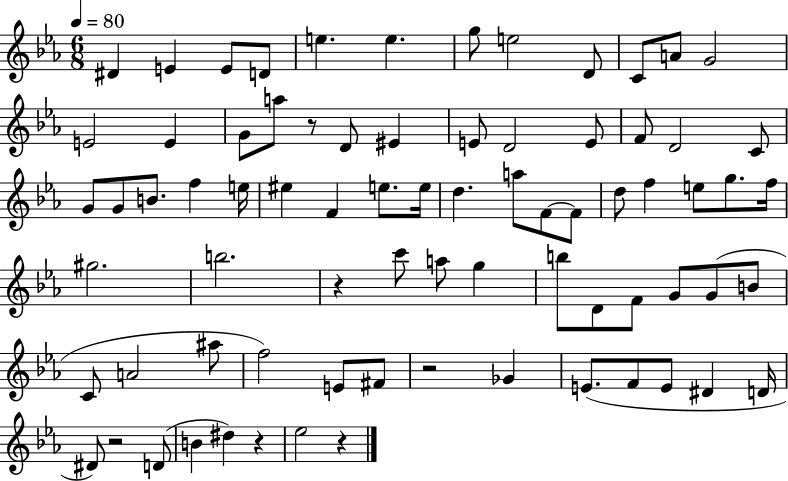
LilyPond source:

{
  \clef treble
  \numericTimeSignature
  \time 6/8
  \key ees \major
  \tempo 4 = 80
  dis'4 e'4 e'8 d'8 | e''4. e''4. | g''8 e''2 d'8 | c'8 a'8 g'2 | \break e'2 e'4 | g'8 a''8 r8 d'8 eis'4 | e'8 d'2 e'8 | f'8 d'2 c'8 | \break g'8 g'8 b'8. f''4 e''16 | eis''4 f'4 e''8. e''16 | d''4. a''8 f'8~ f'8 | d''8 f''4 e''8 g''8. f''16 | \break gis''2. | b''2. | r4 c'''8 a''8 g''4 | b''8 d'8 f'8 g'8 g'8( b'8 | \break c'8 a'2 ais''8 | f''2) e'8 fis'8 | r2 ges'4 | e'8.( f'8 e'8 dis'4 d'16 | \break dis'8) r2 d'8( | b'4 dis''4) r4 | ees''2 r4 | \bar "|."
}